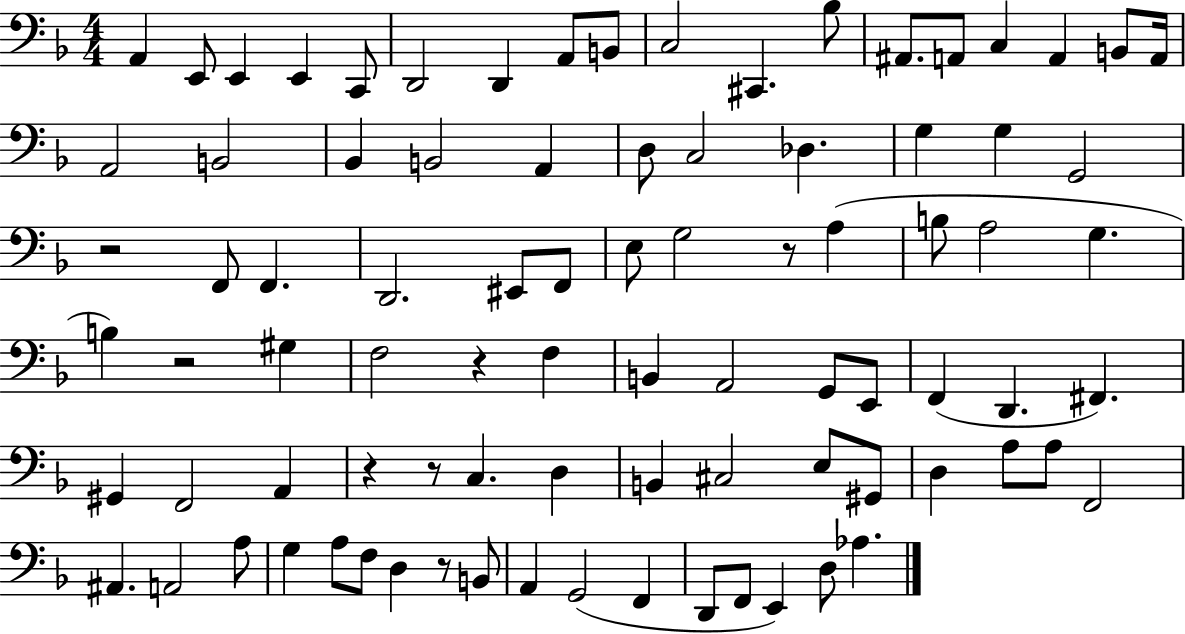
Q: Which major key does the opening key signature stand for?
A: F major